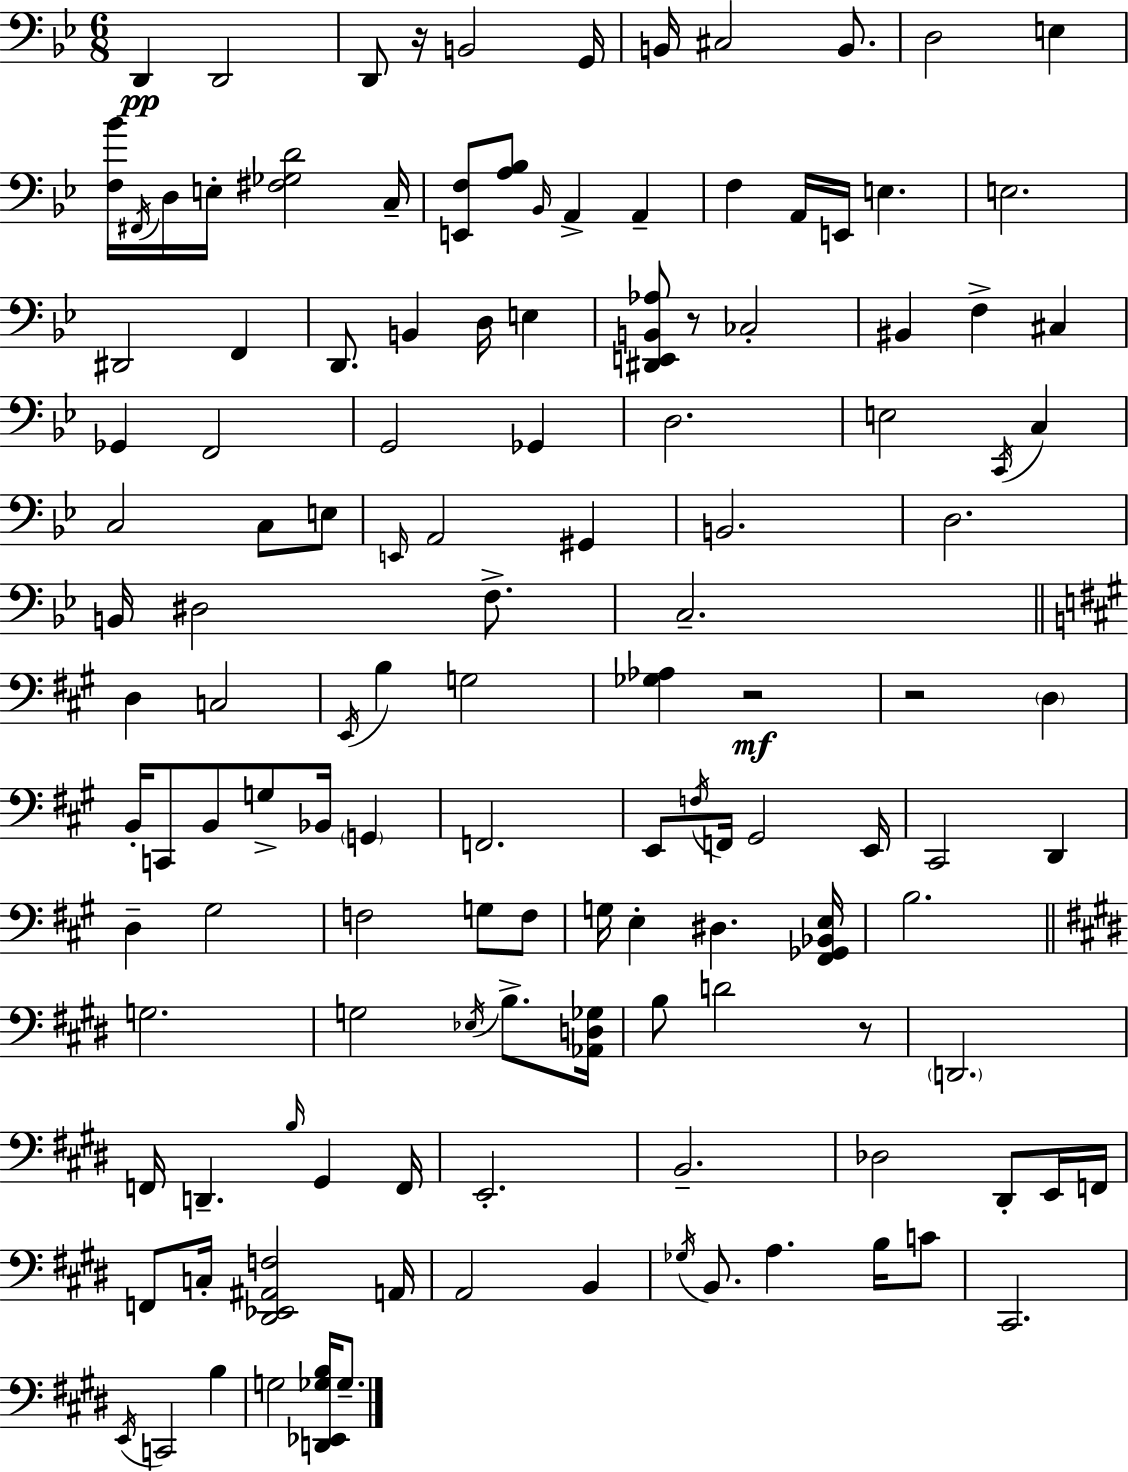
D2/q D2/h D2/e R/s B2/h G2/s B2/s C#3/h B2/e. D3/h E3/q [F3,Bb4]/s {F#2/s} D3/s E3/s [F#3,Gb3,D4]/h C3/s [E2,F3]/e [A3,Bb3]/e {Bb2/s} A2/q A2/q F3/q A2/s E2/s E3/q. E3/h. D#2/h F2/q D2/e. B2/q D3/s E3/q [D#2,E2,B2,Ab3]/e R/e Cb3/h B#2/q F3/q C#3/q Gb2/q F2/h G2/h Gb2/q D3/h. E3/h {C2/s} C3/q C3/h C3/e E3/e {E2/s} A2/h G#2/q B2/h. D3/h. B2/s D#3/h F3/e. C3/h. D3/q C3/h {E2/s} B3/q G3/h [Gb3,Ab3]/q R/h R/h D3/q B2/s C2/e B2/e G3/e Bb2/s G2/q F2/h. E2/e {F3/s} F2/s G#2/h E2/s C#2/h D2/q D3/q G#3/h F3/h G3/e F3/e G3/s E3/q D#3/q. [F#2,Gb2,Bb2,E3]/s B3/h. G3/h. G3/h {Eb3/s} B3/e. [Ab2,D3,Gb3]/s B3/e D4/h R/e D2/h. F2/s D2/q. {B3/s} G#2/q F2/s E2/h. B2/h. Db3/h D#2/e E2/s F2/s F2/e C3/s [D#2,Eb2,A#2,F3]/h A2/s A2/h B2/q {Gb3/s} B2/e. A3/q. B3/s C4/e C#2/h. {E2/s} C2/h B3/q G3/h [D2,Eb2,Gb3,B3]/s Gb3/e.